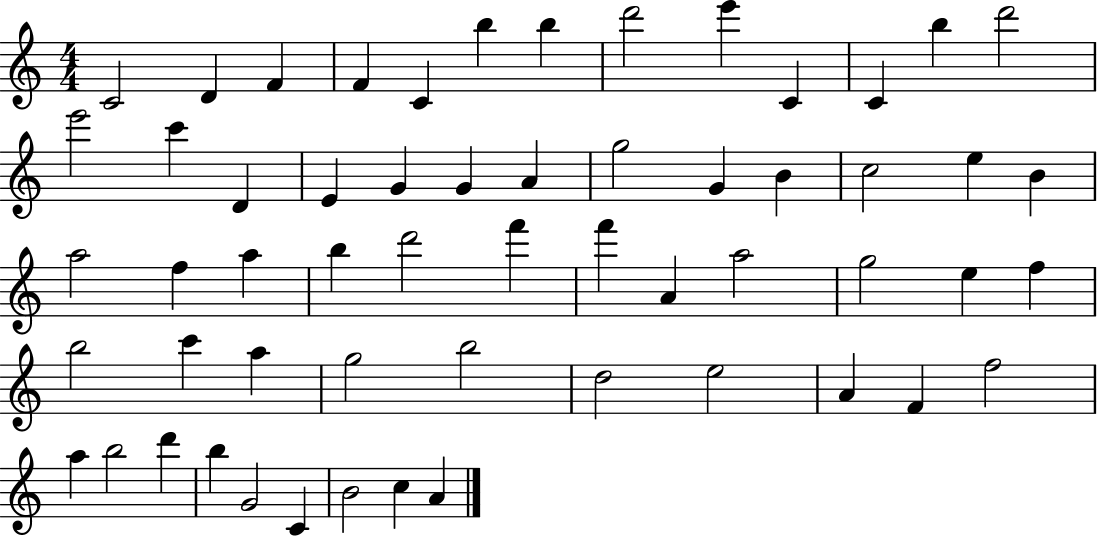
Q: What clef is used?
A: treble